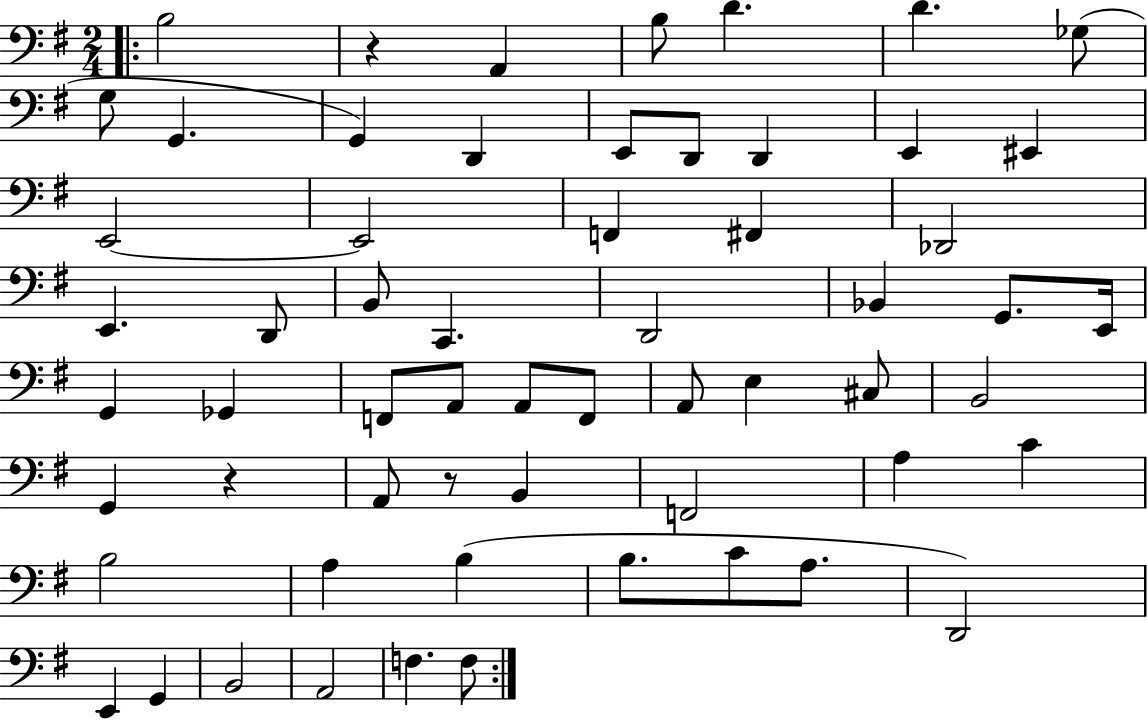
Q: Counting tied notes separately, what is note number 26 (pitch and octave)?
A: Bb2